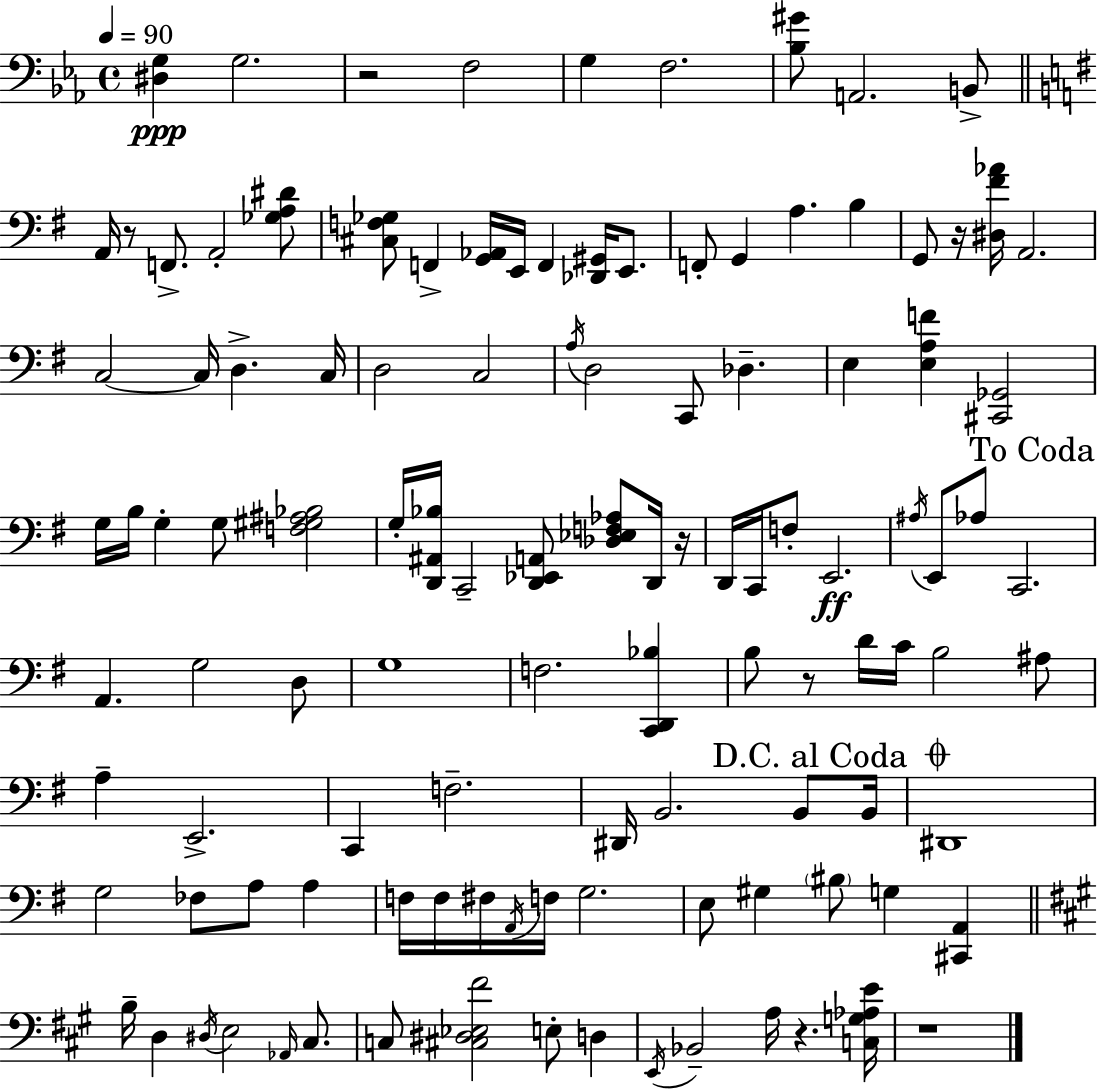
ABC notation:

X:1
T:
M:C
L:1/8
Q:1/4=90
K:Cm clef=bass
!ppp![^D,G,]2 G,6 | z4 F,4 | G,2 F,6 | [B,^G] =A,,6 !accent!=B,, ||
K:Em clef=bass
A,,/2 z !accent!=F,,3/2 .A,,4 [_G,A,^D] | [^C,=F,_G,] !accent!=F,,2 [=G,,_A,,]/2 E,,/2 =F,,2 [_D,,^G,,]/2 E,,3/2 | .=F,, G,,2 A,3 B,2 | G,, z/2 [^D,F_A]/2 =A,,6 |
C,4- C,/2 !accent!D,3 C,/2 | D,4 C,4 | {/A,/2} D,4 C,, !tenuto!_D,3 | E,2 [E,A,=F]2 [^C,,_G,,]4 |
G,/2 B,/2 .G,2 G, [=F,^G,^A,_B,]4 | .G,/2 [D,,^A,,_B,]/2 !tenuto!C,,4 [D,,_E,,=A,,] [_D,_E,=F,_A,] =D,,/2 z/2 | D,,/2 C,,/2 .=F, !ff!E,,6 | {/^A,/2} E,, _A, C,,6 "^To Coda"|
A,,3 G,4 D, | G,8 | =F,6 [C,,D,,_B,]2 | B, z D/2 C/2 B,4 ^A, |
!tenuto!A,2 !accent!E,,6 | C,,2 !tenuto!=F,6 | ^D,,/2 B,,6 B,, B,,/2 "^D.C. al Coda"| !coda!^D,,8 |
G,4 _F, A, A,2 | =F,/2 =F,/2 ^F,/2 {/A,,/2} =F,/2 G,6 | E, ^G,2 ^B, =G,2 [^C,,A,,]2 ||
K:A clef=bass
!tenuto!B,/2 D,2 {/^D,/2} E,4 {_A,,/2} C,3/2 | =C, [^C,^D,_E,F]4 .=E, =D,2 | {/E,,/2} !tenuto!_B,,4 A,/2 z3 [=C,=G,_A,E]/2 | z8 |]